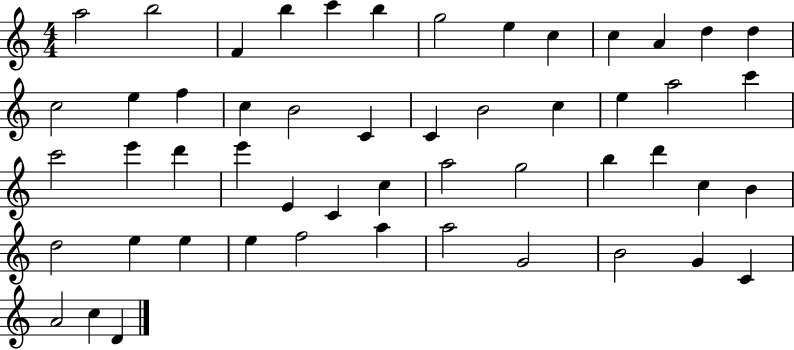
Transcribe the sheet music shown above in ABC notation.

X:1
T:
M:4/4
L:1/8
K:C
a4 b4 | F2 b2 c'2 b2 | g4 e2 c2 | c2 A2 d2 d2 |
c4 e2 f2 | c2 B4 C2 | C2 B4 c2 | e2 a4 c'2 |
c'4 e'2 d'2 | e'2 E2 C2 c2 | a4 g4 | b2 d'2 c2 B2 |
d4 e2 e2 | e2 f4 a2 | a4 G4 | B4 G2 C2 |
A4 c2 D2 |]